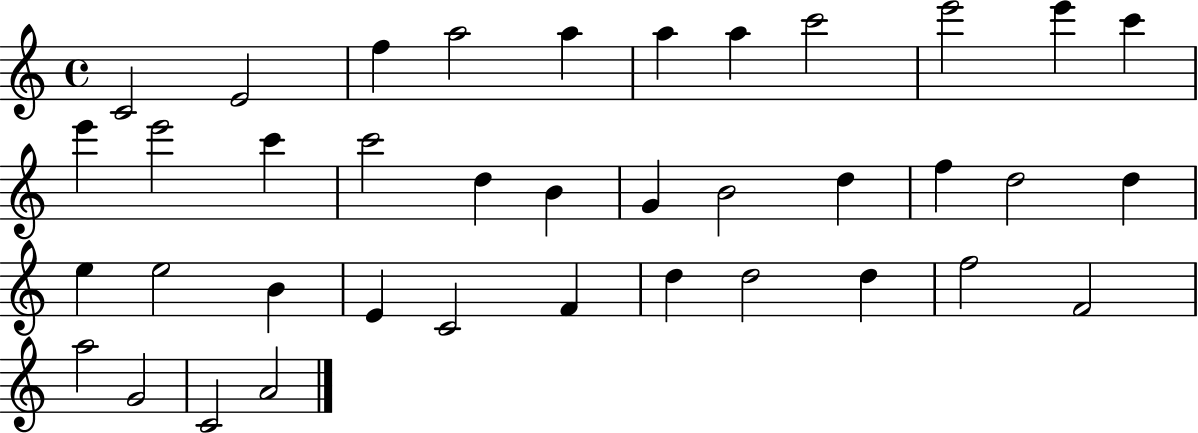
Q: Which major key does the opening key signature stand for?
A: C major